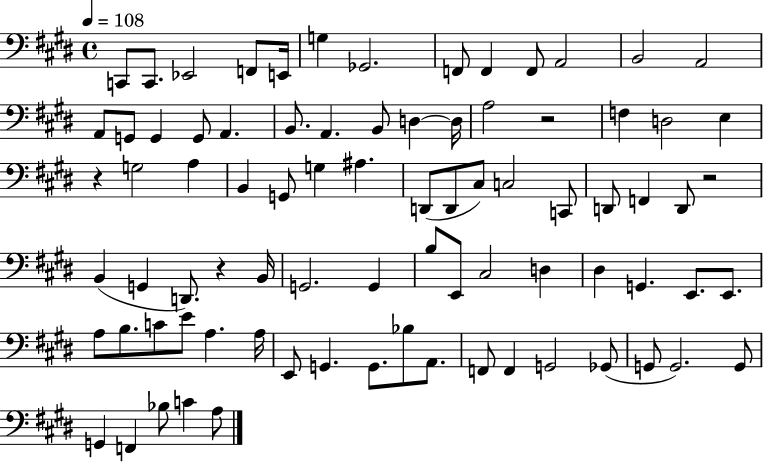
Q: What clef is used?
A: bass